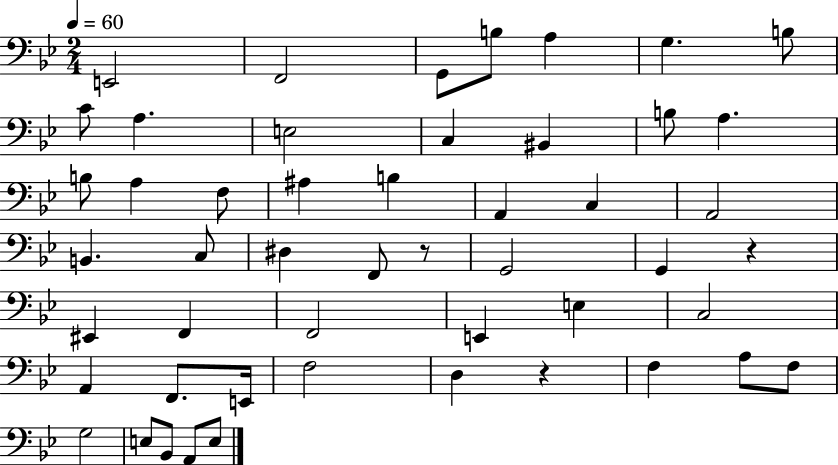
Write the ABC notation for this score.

X:1
T:
M:2/4
L:1/8
Q:1/4=60
K:Bb clef=bass
=E,,4 | F,,4 | G,, =B, A,2 | G,3 =B, |
C A,3 | =E,4 | C,2 ^B,,2 | =B, A,3 |
=B, A,2 F, | ^A,2 =B,2 | A,,2 C,2 | A,,4 |
=B,,3 C, | ^D,2 F,, z | G,,4 | G,,2 z2 |
^E,,2 F,,2 | F,,4 | =E,,2 =E,2 | C,4 |
A,,2 F,,3/2 =E,,/2 | F,4 | D,2 z2 | F,2 A, F, |
G,4 | =E, B,, A,, =E, |]